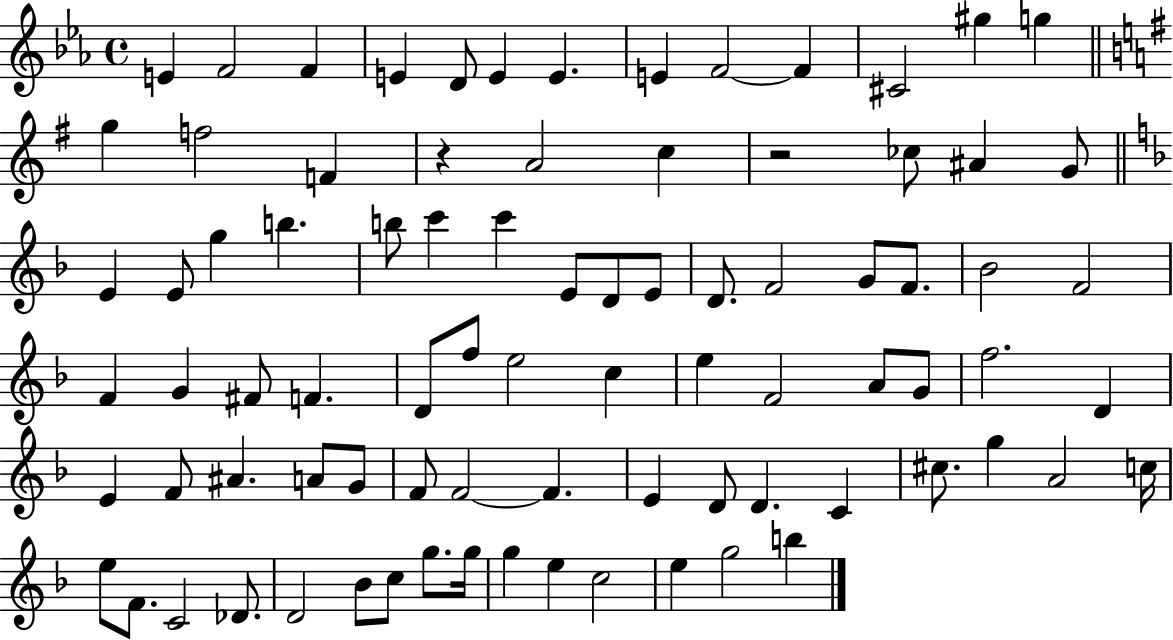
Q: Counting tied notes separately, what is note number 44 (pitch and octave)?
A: E5